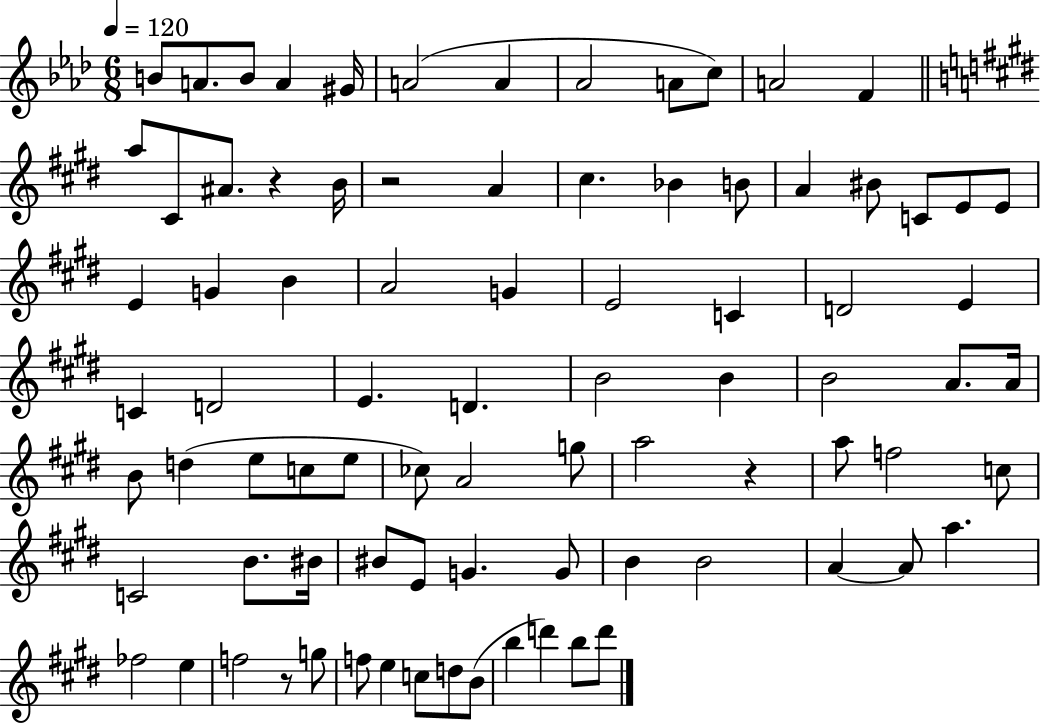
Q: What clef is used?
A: treble